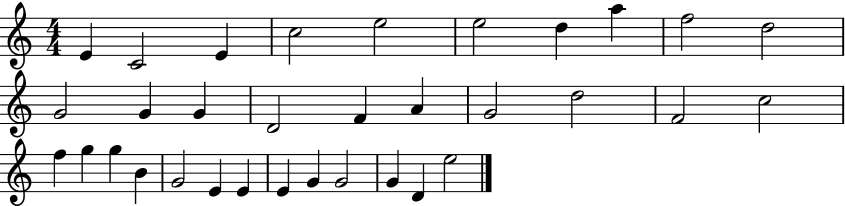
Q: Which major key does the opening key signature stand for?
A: C major